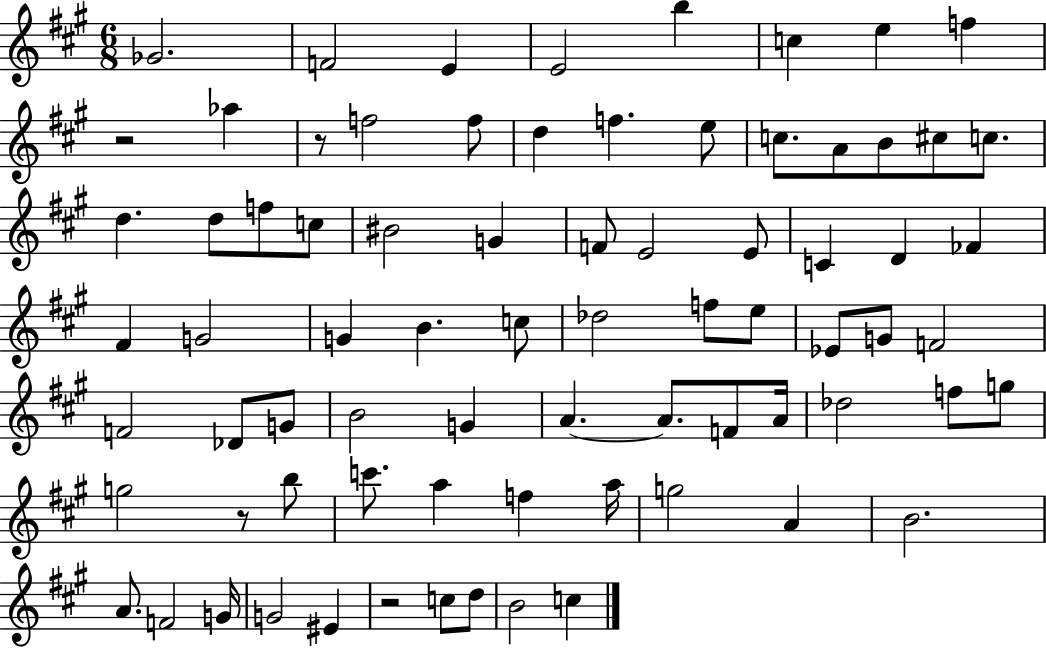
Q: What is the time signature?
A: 6/8